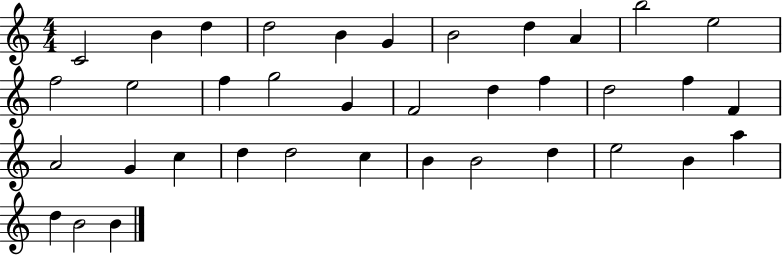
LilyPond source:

{
  \clef treble
  \numericTimeSignature
  \time 4/4
  \key c \major
  c'2 b'4 d''4 | d''2 b'4 g'4 | b'2 d''4 a'4 | b''2 e''2 | \break f''2 e''2 | f''4 g''2 g'4 | f'2 d''4 f''4 | d''2 f''4 f'4 | \break a'2 g'4 c''4 | d''4 d''2 c''4 | b'4 b'2 d''4 | e''2 b'4 a''4 | \break d''4 b'2 b'4 | \bar "|."
}